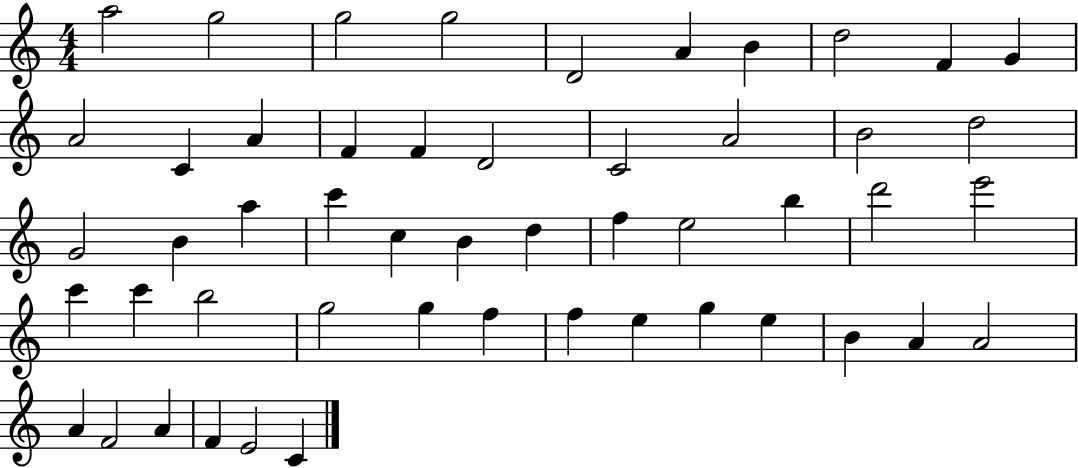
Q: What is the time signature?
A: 4/4